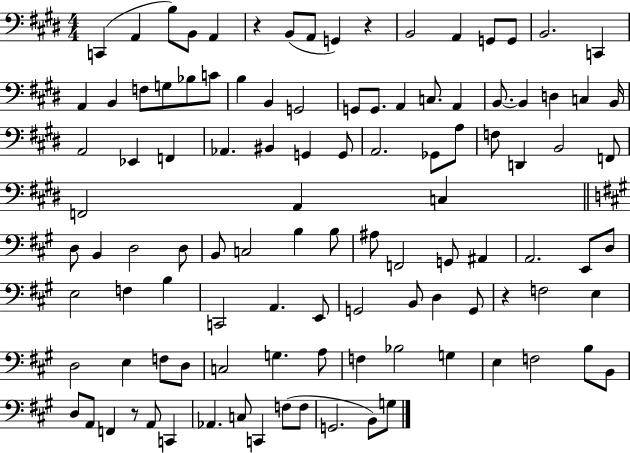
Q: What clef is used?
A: bass